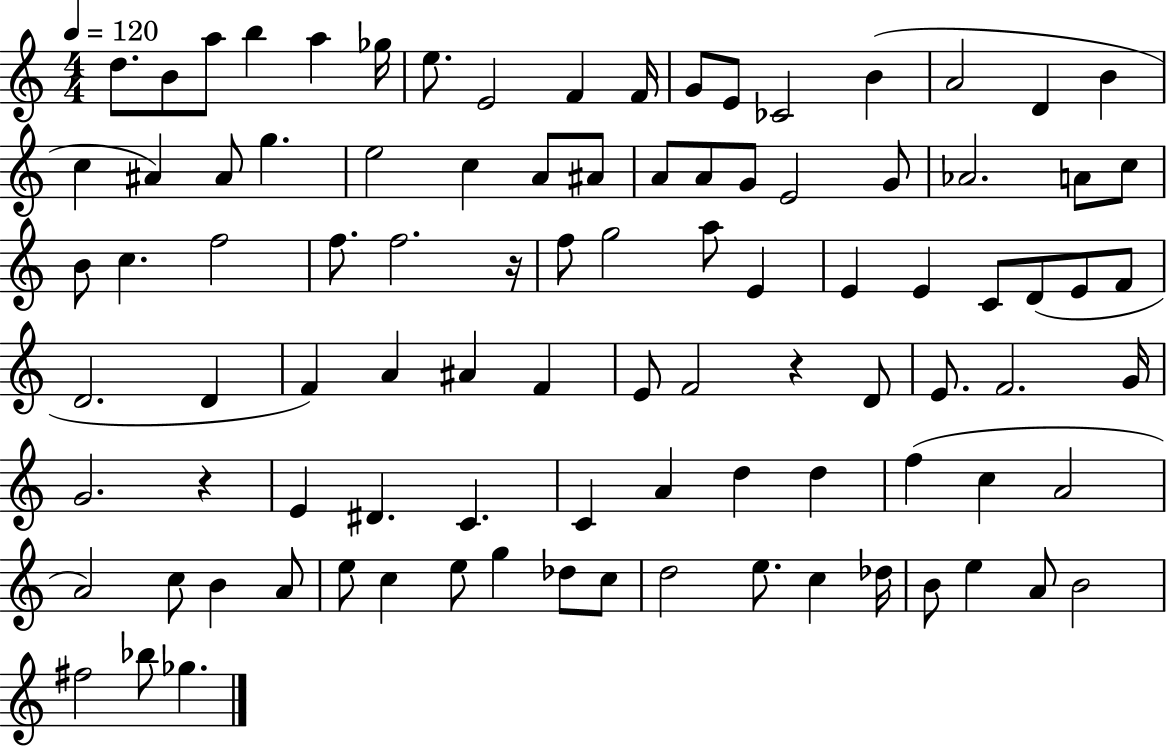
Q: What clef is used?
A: treble